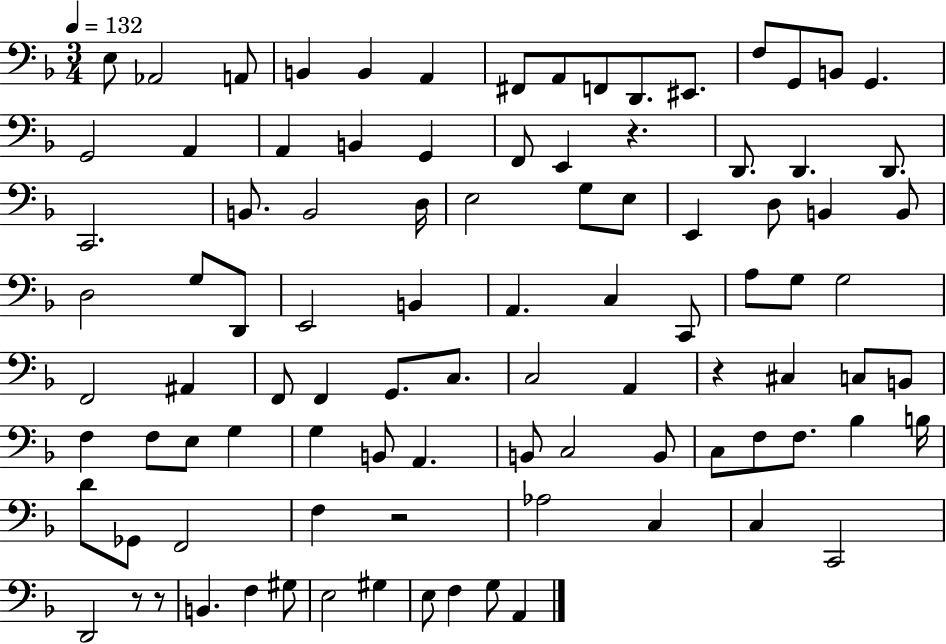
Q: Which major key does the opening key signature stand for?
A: F major